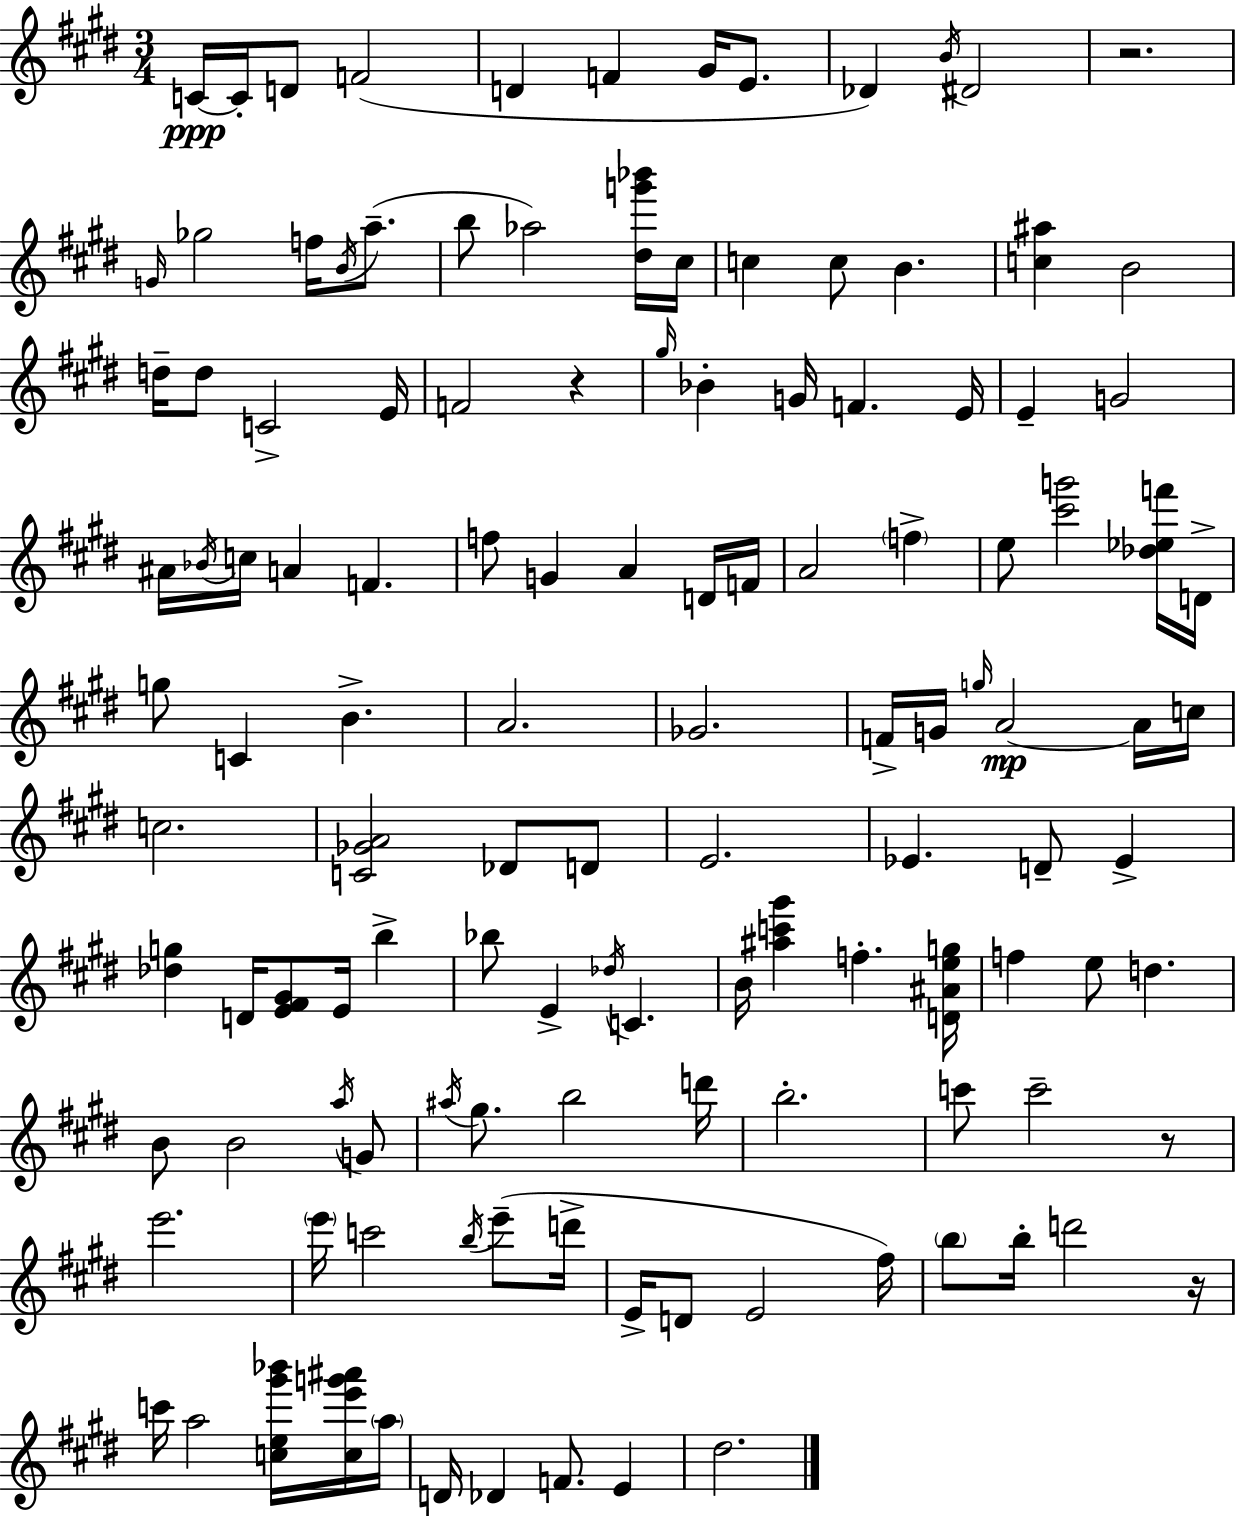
C4/s C4/s D4/e F4/h D4/q F4/q G#4/s E4/e. Db4/q {B4/s} D#4/h R/h. {G4/s} Gb5/h F5/s {B4/s} A5/e. B5/e Ab5/h [D#5,G6,Bb6]/s C#5/s C5/q C5/e B4/q. [C5,A#5]/q B4/h D5/s D5/e C4/h E4/s F4/h R/q {G#5/s} Bb4/q G4/s F4/q. E4/s E4/q G4/h A#4/s {Bb4/s} C5/s A4/q F4/q. F5/e G4/q A4/q D4/s F4/s A4/h F5/q E5/e [C#6,G6]/h [Db5,Eb5,F6]/s D4/s G5/e C4/q B4/q. A4/h. Gb4/h. F4/s G4/s {G5/s} A4/h A4/s C5/s C5/h. [C4,Gb4,A4]/h Db4/e D4/e E4/h. Eb4/q. D4/e Eb4/q [Db5,G5]/q D4/s [E4,F#4,G#4]/e E4/s B5/q Bb5/e E4/q {Db5/s} C4/q. B4/s [A#5,C6,G#6]/q F5/q. [D4,A#4,E5,G5]/s F5/q E5/e D5/q. B4/e B4/h {A5/s} G4/e {A#5/s} G#5/e. B5/h D6/s B5/h. C6/e C6/h R/e E6/h. E6/s C6/h {B5/s} E6/e D6/s E4/s D4/e E4/h F#5/s B5/e B5/s D6/h R/s C6/s A5/h [C5,E5,G#6,Bb6]/s [C5,E6,G6,A#6]/s A5/s D4/s Db4/q F4/e. E4/q D#5/h.